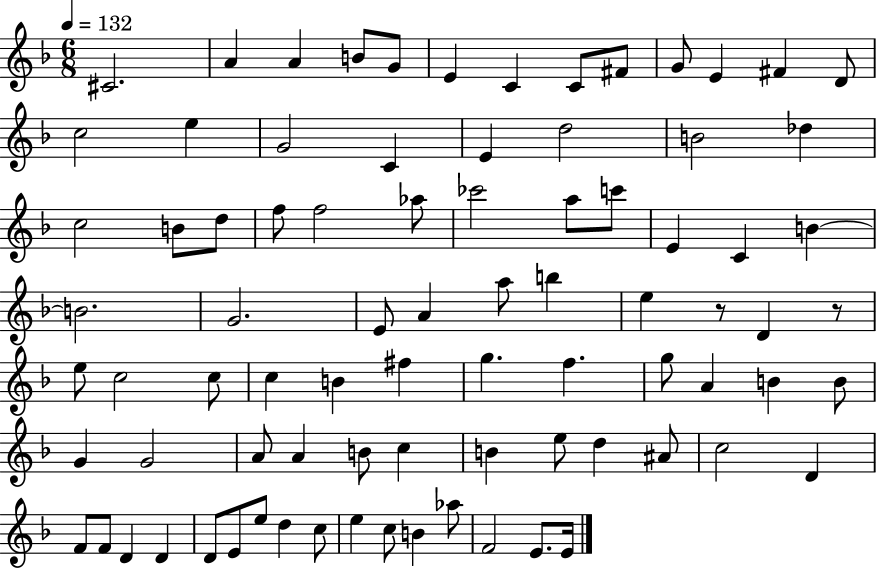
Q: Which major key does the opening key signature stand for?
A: F major